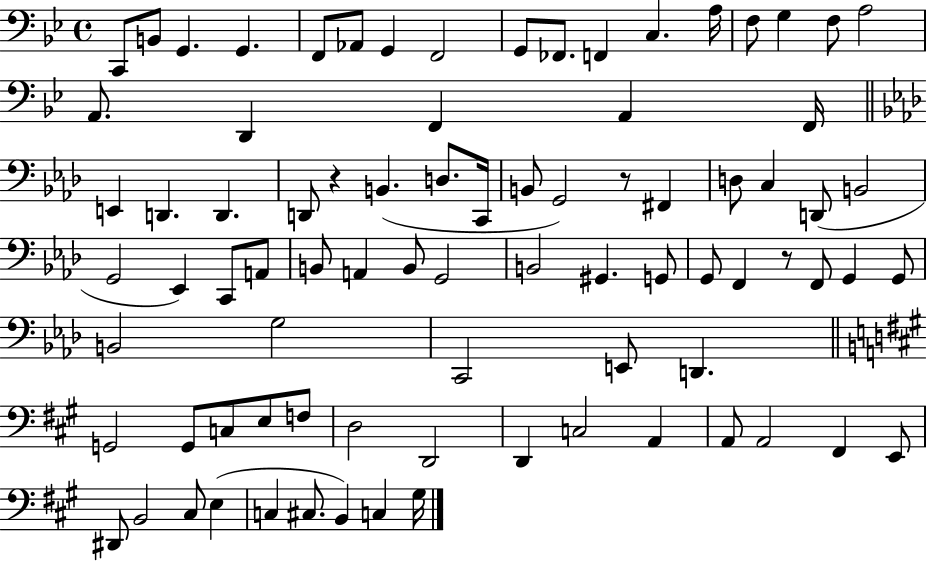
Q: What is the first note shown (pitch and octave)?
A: C2